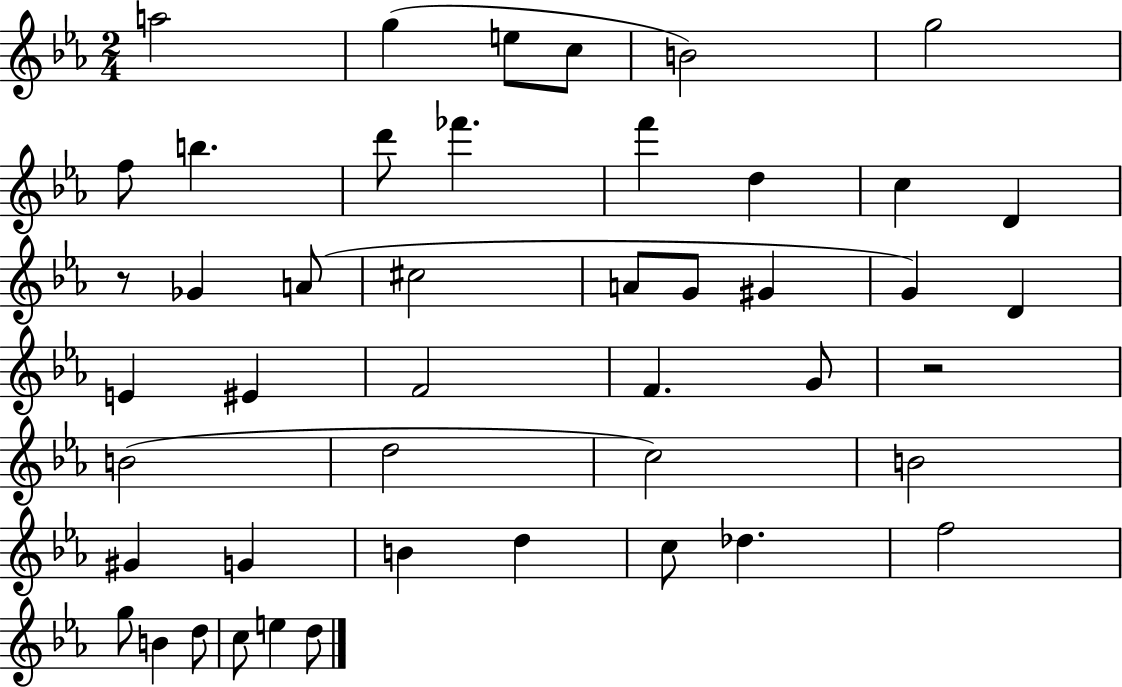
X:1
T:
M:2/4
L:1/8
K:Eb
=a4 | (g2 =e c | =B4) | g4 |
f =b3 | d' _f'3 | f'2 d2 | c2 D2 |
z _G2 (=A | ^c4 | =A G ^G2 | G2) D2 |
=E2 ^E2 | F4 | F3 G | z4 |
(=B4 | d4 | c4) | =B4 |
^G2 =G2 | =B2 d2 | c _d3 | f4 |
g =B2 d | c =e2 d |]